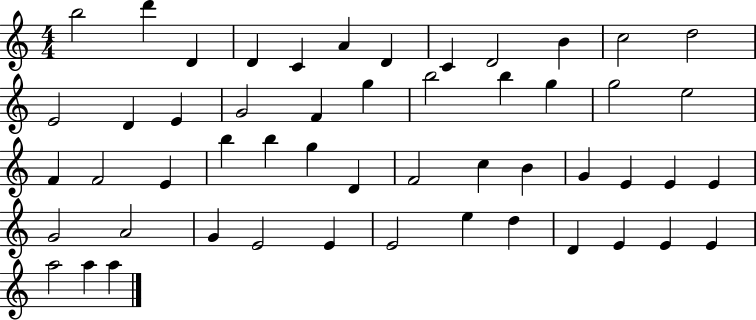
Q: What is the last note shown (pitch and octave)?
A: A5